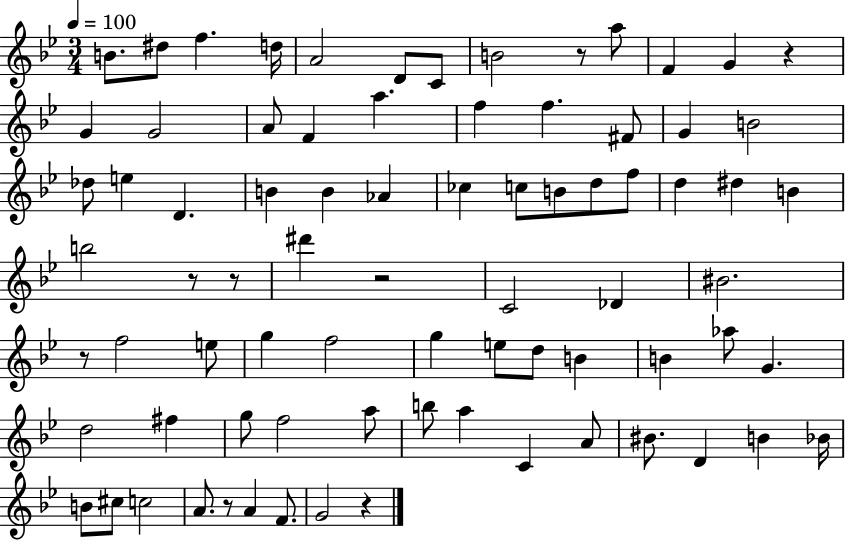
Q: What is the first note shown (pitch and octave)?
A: B4